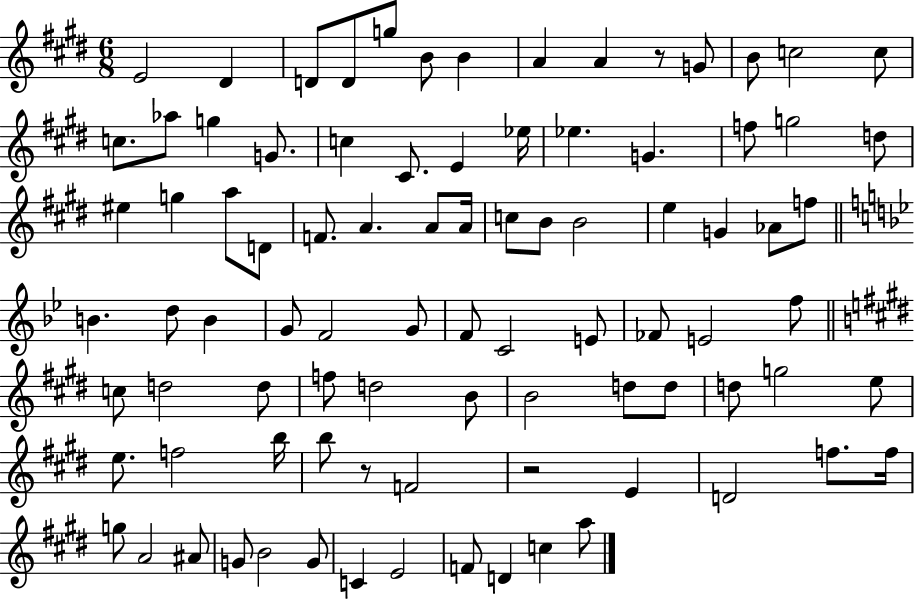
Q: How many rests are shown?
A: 3